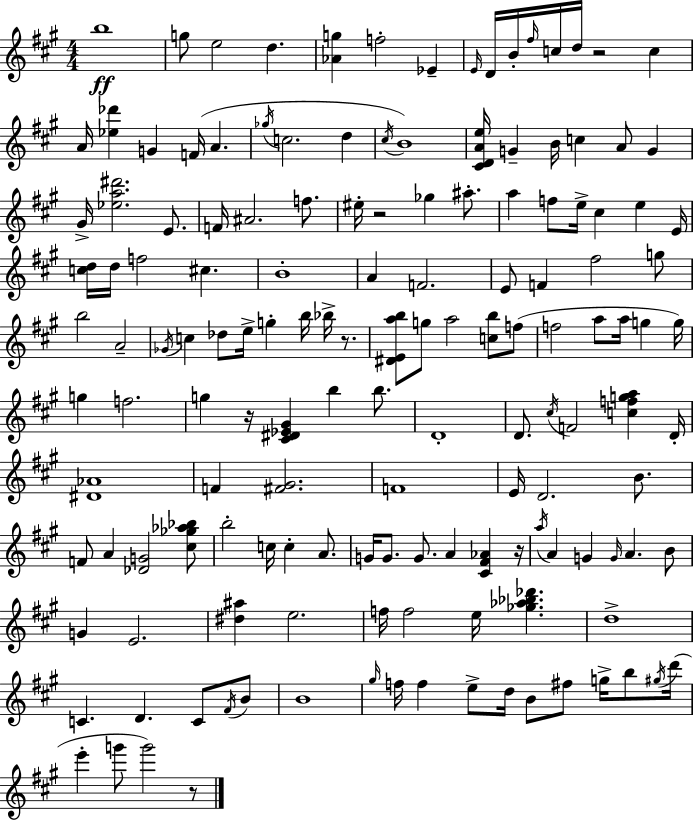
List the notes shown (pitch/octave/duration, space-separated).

B5/w G5/e E5/h D5/q. [Ab4,G5]/q F5/h Eb4/q {E4/s} D4/s B4/s {F#5/s} C5/s D5/s R/h C5/q A4/s [Eb5,Db6]/q G4/q F4/s A4/q. {Gb5/s} C5/h. D5/q {C#5/s} B4/w [C#4,D4,A4,E5]/s G4/q B4/s C5/q A4/e G4/q G#4/s [Eb5,A5,D#6]/h. E4/e. F4/s A#4/h. F5/e. E#5/s R/h Gb5/q A#5/e. A5/q F5/e E5/s C#5/q E5/q E4/s [C5,D5]/s D5/s F5/h C#5/q. B4/w A4/q F4/h. E4/e F4/q F#5/h G5/e B5/h A4/h {Gb4/s} C5/q Db5/e E5/s G5/q B5/s Bb5/s R/e. [D#4,E4,A5,B5]/e G5/e A5/h [C5,B5]/e F5/e F5/h A5/e A5/s G5/q G5/s G5/q F5/h. G5/q R/s [C#4,D#4,Eb4,G#4]/q B5/q B5/e. D4/w D4/e. {C#5/s} F4/h [C5,F5,G5,A5]/q D4/s [D#4,Ab4]/w F4/q [F#4,G#4]/h. F4/w E4/s D4/h. B4/e. F4/e A4/q [Db4,G4]/h [C#5,Gb5,Ab5,Bb5]/e B5/h C5/s C5/q A4/e. G4/s G4/e. G4/e. A4/q [C#4,F#4,Ab4]/q R/s {A5/s} A4/q G4/q {G4/s} A4/q. B4/e G4/q E4/h. [D#5,A#5]/q E5/h. F5/s F5/h E5/s [Gb5,Ab5,Bb5,Db6]/q. D5/w C4/q. D4/q. C4/e {F#4/s} B4/e B4/w {G#5/s} F5/s F5/q E5/e D5/s B4/e F#5/e G5/s B5/e {G#5/s} D6/s E6/q G6/e G6/h R/e